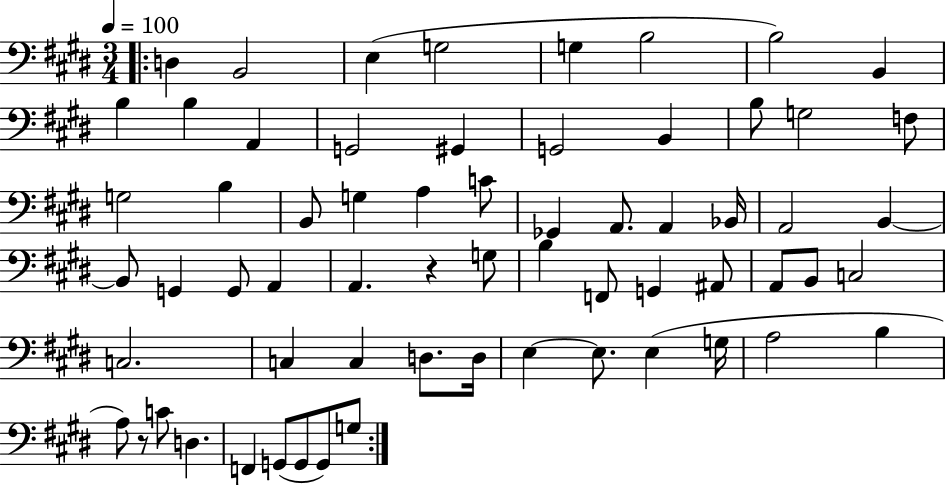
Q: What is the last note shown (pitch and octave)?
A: G3